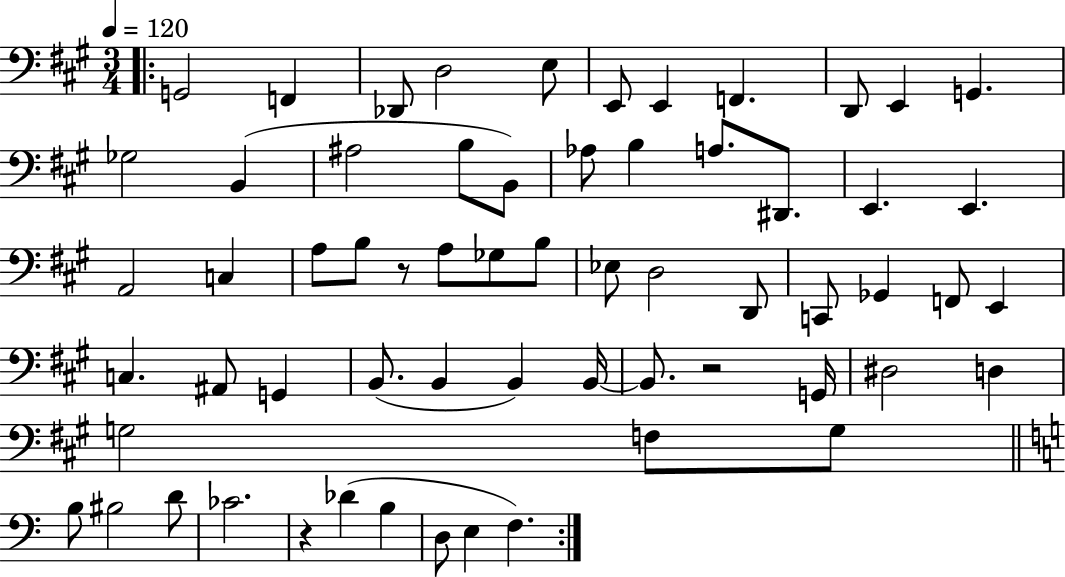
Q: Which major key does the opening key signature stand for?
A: A major